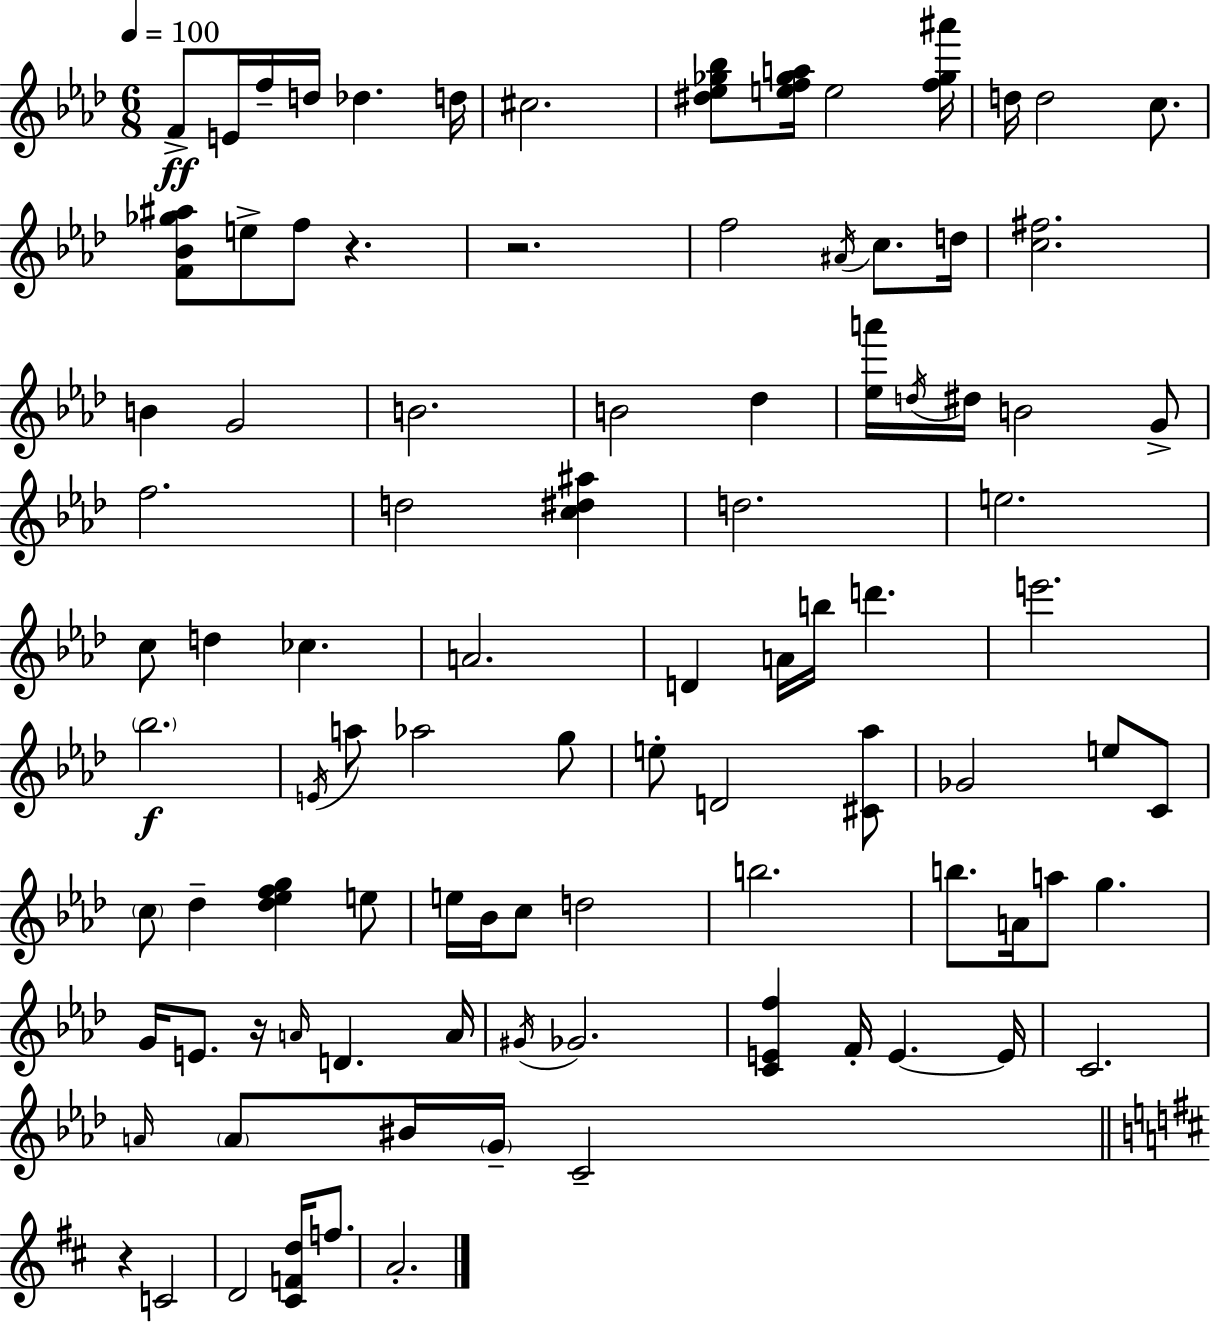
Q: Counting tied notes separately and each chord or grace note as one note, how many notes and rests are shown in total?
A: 96